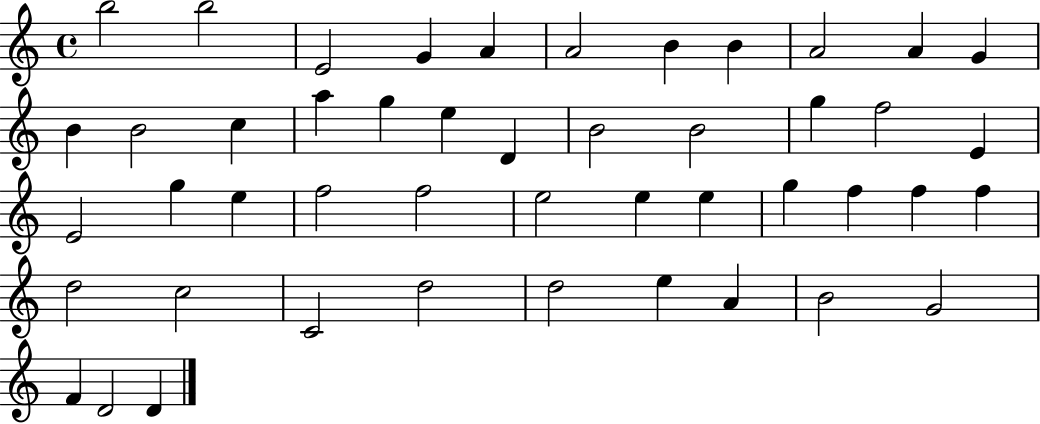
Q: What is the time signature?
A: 4/4